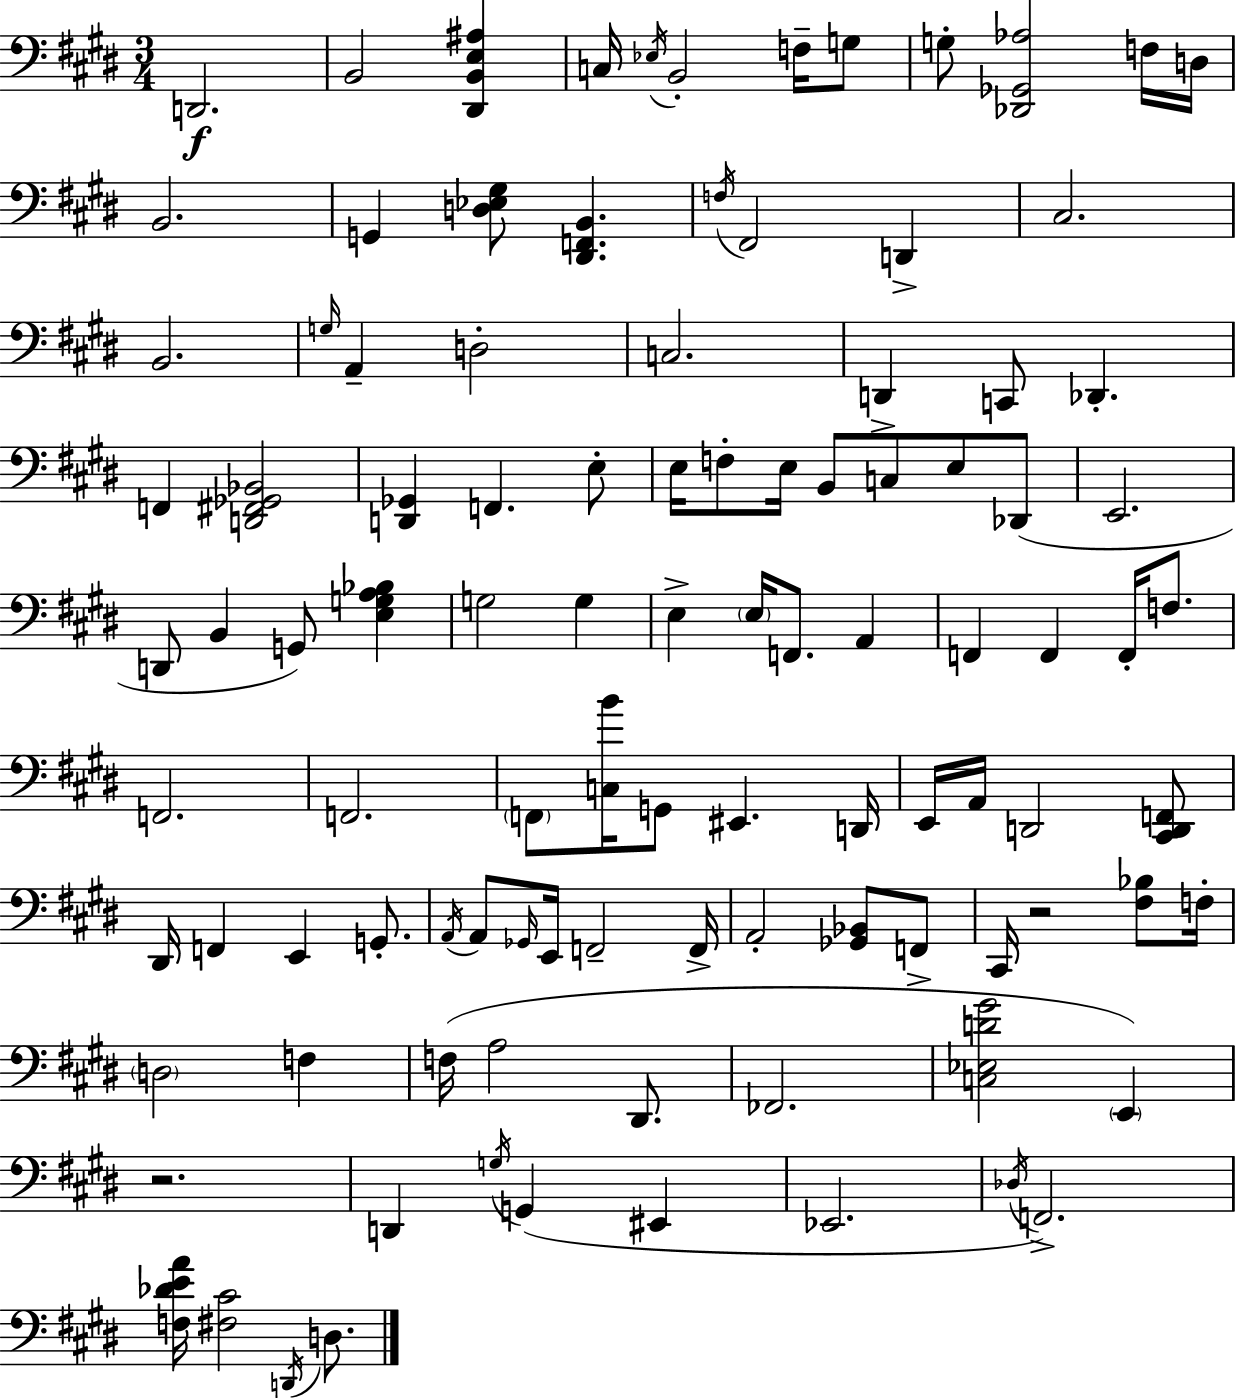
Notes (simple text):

D2/h. B2/h [D#2,B2,E3,A#3]/q C3/s {Eb3/s} B2/h F3/s G3/e G3/e [Db2,Gb2,Ab3]/h F3/s D3/s B2/h. G2/q [D3,Eb3,G#3]/e [D#2,F2,B2]/q. {F3/s} F#2/h D2/q C#3/h. B2/h. {G3/s} A2/q D3/h C3/h. D2/q C2/e Db2/q. F2/q [D2,F#2,Gb2,Bb2]/h [D2,Gb2]/q F2/q. E3/e E3/s F3/e E3/s B2/e C3/e E3/e Db2/e E2/h. D2/e B2/q G2/e [E3,G3,A3,Bb3]/q G3/h G3/q E3/q E3/s F2/e. A2/q F2/q F2/q F2/s F3/e. F2/h. F2/h. F2/e [C3,B4]/s G2/e E#2/q. D2/s E2/s A2/s D2/h [C#2,D2,F2]/e D#2/s F2/q E2/q G2/e. {A2/s} A2/e {Gb2/s} E2/s F2/h F2/s A2/h [Gb2,Bb2]/e F2/e C#2/s R/h [F#3,Bb3]/e F3/s D3/h F3/q F3/s A3/h D#2/e. Fb2/h. [C3,Eb3,D4,G#4]/h E2/q R/h. D2/q {G3/s} G2/q E#2/q Eb2/h. {Db3/s} F2/h. [F3,Db4,E4,A4]/s [F#3,C#4]/h {D2/s} D3/e.